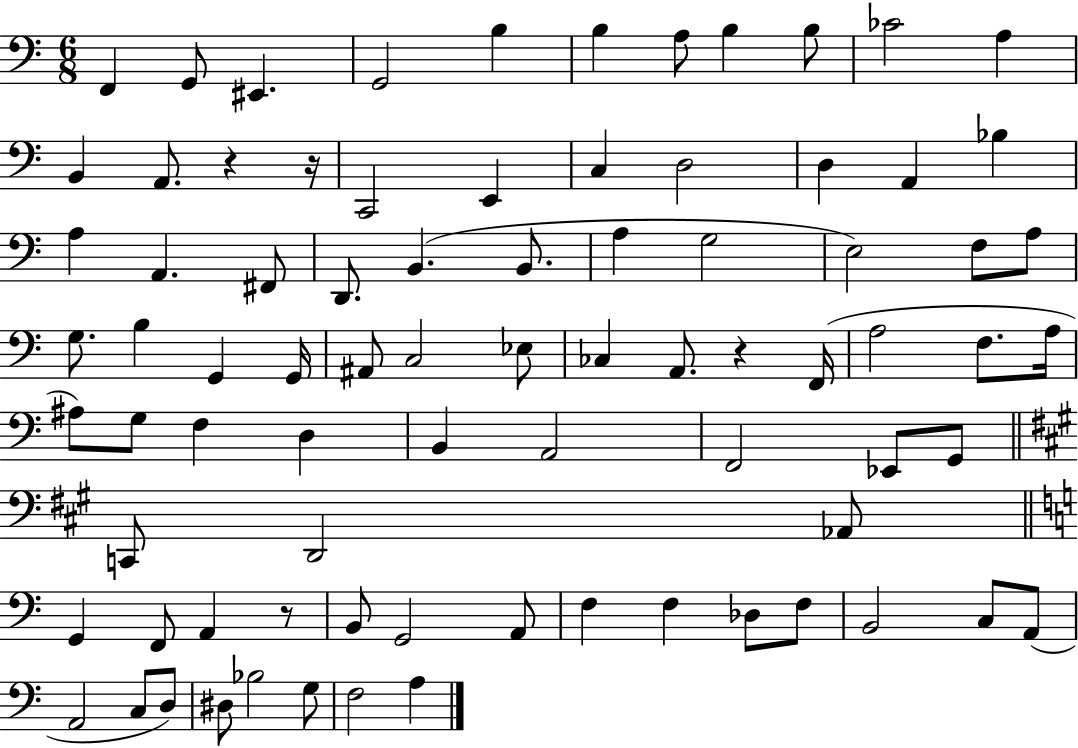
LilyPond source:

{
  \clef bass
  \numericTimeSignature
  \time 6/8
  \key c \major
  f,4 g,8 eis,4. | g,2 b4 | b4 a8 b4 b8 | ces'2 a4 | \break b,4 a,8. r4 r16 | c,2 e,4 | c4 d2 | d4 a,4 bes4 | \break a4 a,4. fis,8 | d,8. b,4.( b,8. | a4 g2 | e2) f8 a8 | \break g8. b4 g,4 g,16 | ais,8 c2 ees8 | ces4 a,8. r4 f,16( | a2 f8. a16 | \break ais8) g8 f4 d4 | b,4 a,2 | f,2 ees,8 g,8 | \bar "||" \break \key a \major c,8 d,2 aes,8 | \bar "||" \break \key c \major g,4 f,8 a,4 r8 | b,8 g,2 a,8 | f4 f4 des8 f8 | b,2 c8 a,8( | \break a,2 c8 d8) | dis8 bes2 g8 | f2 a4 | \bar "|."
}